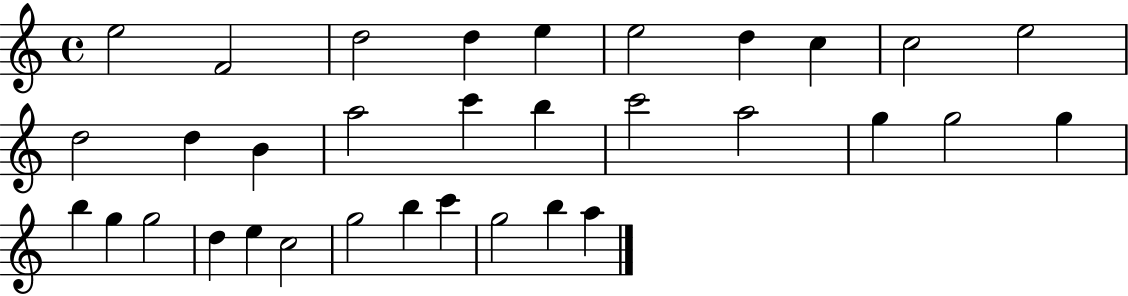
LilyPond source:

{
  \clef treble
  \time 4/4
  \defaultTimeSignature
  \key c \major
  e''2 f'2 | d''2 d''4 e''4 | e''2 d''4 c''4 | c''2 e''2 | \break d''2 d''4 b'4 | a''2 c'''4 b''4 | c'''2 a''2 | g''4 g''2 g''4 | \break b''4 g''4 g''2 | d''4 e''4 c''2 | g''2 b''4 c'''4 | g''2 b''4 a''4 | \break \bar "|."
}